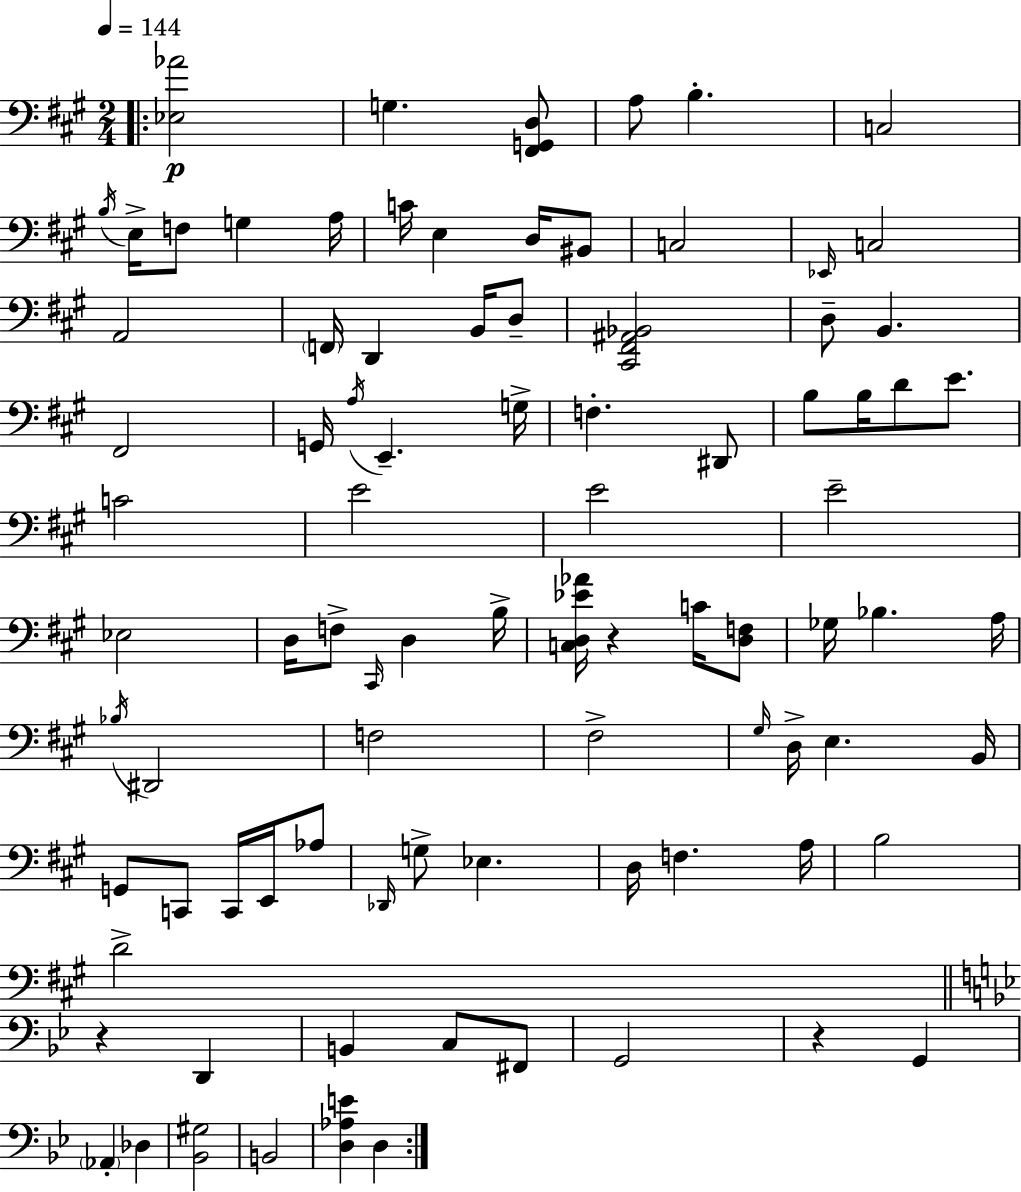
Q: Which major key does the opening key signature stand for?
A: A major